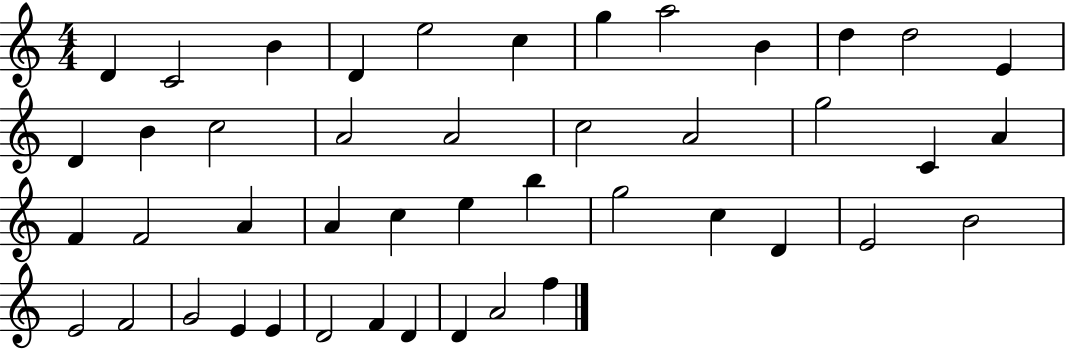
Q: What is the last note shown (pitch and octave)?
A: F5